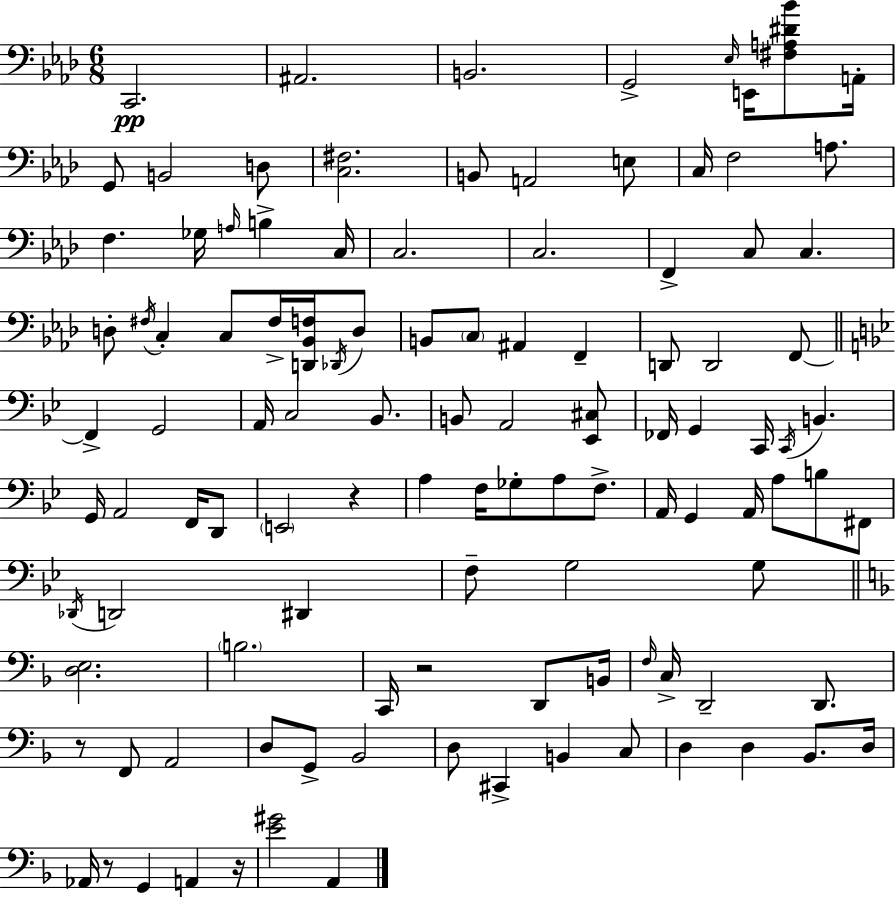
X:1
T:
M:6/8
L:1/8
K:Fm clef=bass
!pp!C,,6 | ^A,,6 | =B,,6 | !accent!G,,4 {E,/2} =E,,/2 [^F,=A,^DB] .=A,,/2 |
G,, =B,,4 =D, | [C,^F,]6 | =B,, =A,,4 =E, | C,/2 F,4 =A,3/2 |
F,3 _G,/2 {=A,/2} !accent!=B,2 C,/2 | C,6 | C,6 | !accent!F,,2 C, C,3 |
.=D, {/^F,/2} .C,2 C, !accent!^F,/2 [=D,,B,,=F,]/2 {/_D,,/2} =D, | =B,, C, ^A,,2 !tenuto!F,,2 | =D,, =D,,4 F,,- ||
K:Gm clef=bass
!accent!F,,2 G,,4 | A,,/2 C,4 B,,3/2 | =B,, A,,4 [E,,^C,] | _F,,/2 G,,2 C,,/2 {/C,,/2} =B,,3 |
G,,/2 A,,4 F,,/2 D,, | =E,,4 z2 | A,2 F,/2 ._G, A, !accent!F,3/2 | A,,/2 G,,2 A,,/2 A, =B, ^F,, |
{/_D,,/2} =D,,4 ^D,,2 | !tenuto!F, G,4 G, ||
K:F clef=bass
[D,E,]6 | =B,6 | C,,/2 z4 D,, =B,,/2 | {F,/2} !accent!C,/2 !tenuto!D,,4 D,,3/2 |
z F,, A,,4 | D, !accent!G,, B,,4 | D, !accent!^C,,2 =B,,2 =C, | D,2 D,2 B,,3/2 D,/2 |
_A,,/2 z G,,2 =A,,2 z/2 | [E^G]4 A,,2 |]